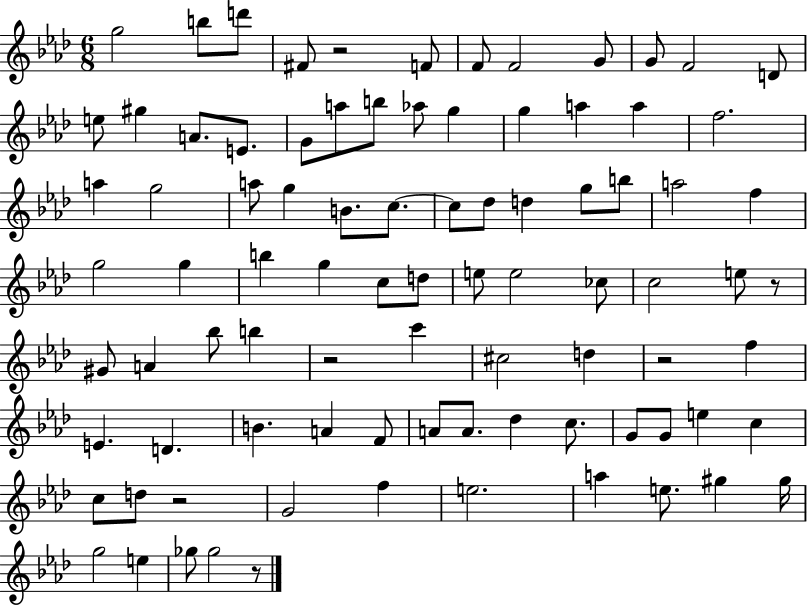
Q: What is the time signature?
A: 6/8